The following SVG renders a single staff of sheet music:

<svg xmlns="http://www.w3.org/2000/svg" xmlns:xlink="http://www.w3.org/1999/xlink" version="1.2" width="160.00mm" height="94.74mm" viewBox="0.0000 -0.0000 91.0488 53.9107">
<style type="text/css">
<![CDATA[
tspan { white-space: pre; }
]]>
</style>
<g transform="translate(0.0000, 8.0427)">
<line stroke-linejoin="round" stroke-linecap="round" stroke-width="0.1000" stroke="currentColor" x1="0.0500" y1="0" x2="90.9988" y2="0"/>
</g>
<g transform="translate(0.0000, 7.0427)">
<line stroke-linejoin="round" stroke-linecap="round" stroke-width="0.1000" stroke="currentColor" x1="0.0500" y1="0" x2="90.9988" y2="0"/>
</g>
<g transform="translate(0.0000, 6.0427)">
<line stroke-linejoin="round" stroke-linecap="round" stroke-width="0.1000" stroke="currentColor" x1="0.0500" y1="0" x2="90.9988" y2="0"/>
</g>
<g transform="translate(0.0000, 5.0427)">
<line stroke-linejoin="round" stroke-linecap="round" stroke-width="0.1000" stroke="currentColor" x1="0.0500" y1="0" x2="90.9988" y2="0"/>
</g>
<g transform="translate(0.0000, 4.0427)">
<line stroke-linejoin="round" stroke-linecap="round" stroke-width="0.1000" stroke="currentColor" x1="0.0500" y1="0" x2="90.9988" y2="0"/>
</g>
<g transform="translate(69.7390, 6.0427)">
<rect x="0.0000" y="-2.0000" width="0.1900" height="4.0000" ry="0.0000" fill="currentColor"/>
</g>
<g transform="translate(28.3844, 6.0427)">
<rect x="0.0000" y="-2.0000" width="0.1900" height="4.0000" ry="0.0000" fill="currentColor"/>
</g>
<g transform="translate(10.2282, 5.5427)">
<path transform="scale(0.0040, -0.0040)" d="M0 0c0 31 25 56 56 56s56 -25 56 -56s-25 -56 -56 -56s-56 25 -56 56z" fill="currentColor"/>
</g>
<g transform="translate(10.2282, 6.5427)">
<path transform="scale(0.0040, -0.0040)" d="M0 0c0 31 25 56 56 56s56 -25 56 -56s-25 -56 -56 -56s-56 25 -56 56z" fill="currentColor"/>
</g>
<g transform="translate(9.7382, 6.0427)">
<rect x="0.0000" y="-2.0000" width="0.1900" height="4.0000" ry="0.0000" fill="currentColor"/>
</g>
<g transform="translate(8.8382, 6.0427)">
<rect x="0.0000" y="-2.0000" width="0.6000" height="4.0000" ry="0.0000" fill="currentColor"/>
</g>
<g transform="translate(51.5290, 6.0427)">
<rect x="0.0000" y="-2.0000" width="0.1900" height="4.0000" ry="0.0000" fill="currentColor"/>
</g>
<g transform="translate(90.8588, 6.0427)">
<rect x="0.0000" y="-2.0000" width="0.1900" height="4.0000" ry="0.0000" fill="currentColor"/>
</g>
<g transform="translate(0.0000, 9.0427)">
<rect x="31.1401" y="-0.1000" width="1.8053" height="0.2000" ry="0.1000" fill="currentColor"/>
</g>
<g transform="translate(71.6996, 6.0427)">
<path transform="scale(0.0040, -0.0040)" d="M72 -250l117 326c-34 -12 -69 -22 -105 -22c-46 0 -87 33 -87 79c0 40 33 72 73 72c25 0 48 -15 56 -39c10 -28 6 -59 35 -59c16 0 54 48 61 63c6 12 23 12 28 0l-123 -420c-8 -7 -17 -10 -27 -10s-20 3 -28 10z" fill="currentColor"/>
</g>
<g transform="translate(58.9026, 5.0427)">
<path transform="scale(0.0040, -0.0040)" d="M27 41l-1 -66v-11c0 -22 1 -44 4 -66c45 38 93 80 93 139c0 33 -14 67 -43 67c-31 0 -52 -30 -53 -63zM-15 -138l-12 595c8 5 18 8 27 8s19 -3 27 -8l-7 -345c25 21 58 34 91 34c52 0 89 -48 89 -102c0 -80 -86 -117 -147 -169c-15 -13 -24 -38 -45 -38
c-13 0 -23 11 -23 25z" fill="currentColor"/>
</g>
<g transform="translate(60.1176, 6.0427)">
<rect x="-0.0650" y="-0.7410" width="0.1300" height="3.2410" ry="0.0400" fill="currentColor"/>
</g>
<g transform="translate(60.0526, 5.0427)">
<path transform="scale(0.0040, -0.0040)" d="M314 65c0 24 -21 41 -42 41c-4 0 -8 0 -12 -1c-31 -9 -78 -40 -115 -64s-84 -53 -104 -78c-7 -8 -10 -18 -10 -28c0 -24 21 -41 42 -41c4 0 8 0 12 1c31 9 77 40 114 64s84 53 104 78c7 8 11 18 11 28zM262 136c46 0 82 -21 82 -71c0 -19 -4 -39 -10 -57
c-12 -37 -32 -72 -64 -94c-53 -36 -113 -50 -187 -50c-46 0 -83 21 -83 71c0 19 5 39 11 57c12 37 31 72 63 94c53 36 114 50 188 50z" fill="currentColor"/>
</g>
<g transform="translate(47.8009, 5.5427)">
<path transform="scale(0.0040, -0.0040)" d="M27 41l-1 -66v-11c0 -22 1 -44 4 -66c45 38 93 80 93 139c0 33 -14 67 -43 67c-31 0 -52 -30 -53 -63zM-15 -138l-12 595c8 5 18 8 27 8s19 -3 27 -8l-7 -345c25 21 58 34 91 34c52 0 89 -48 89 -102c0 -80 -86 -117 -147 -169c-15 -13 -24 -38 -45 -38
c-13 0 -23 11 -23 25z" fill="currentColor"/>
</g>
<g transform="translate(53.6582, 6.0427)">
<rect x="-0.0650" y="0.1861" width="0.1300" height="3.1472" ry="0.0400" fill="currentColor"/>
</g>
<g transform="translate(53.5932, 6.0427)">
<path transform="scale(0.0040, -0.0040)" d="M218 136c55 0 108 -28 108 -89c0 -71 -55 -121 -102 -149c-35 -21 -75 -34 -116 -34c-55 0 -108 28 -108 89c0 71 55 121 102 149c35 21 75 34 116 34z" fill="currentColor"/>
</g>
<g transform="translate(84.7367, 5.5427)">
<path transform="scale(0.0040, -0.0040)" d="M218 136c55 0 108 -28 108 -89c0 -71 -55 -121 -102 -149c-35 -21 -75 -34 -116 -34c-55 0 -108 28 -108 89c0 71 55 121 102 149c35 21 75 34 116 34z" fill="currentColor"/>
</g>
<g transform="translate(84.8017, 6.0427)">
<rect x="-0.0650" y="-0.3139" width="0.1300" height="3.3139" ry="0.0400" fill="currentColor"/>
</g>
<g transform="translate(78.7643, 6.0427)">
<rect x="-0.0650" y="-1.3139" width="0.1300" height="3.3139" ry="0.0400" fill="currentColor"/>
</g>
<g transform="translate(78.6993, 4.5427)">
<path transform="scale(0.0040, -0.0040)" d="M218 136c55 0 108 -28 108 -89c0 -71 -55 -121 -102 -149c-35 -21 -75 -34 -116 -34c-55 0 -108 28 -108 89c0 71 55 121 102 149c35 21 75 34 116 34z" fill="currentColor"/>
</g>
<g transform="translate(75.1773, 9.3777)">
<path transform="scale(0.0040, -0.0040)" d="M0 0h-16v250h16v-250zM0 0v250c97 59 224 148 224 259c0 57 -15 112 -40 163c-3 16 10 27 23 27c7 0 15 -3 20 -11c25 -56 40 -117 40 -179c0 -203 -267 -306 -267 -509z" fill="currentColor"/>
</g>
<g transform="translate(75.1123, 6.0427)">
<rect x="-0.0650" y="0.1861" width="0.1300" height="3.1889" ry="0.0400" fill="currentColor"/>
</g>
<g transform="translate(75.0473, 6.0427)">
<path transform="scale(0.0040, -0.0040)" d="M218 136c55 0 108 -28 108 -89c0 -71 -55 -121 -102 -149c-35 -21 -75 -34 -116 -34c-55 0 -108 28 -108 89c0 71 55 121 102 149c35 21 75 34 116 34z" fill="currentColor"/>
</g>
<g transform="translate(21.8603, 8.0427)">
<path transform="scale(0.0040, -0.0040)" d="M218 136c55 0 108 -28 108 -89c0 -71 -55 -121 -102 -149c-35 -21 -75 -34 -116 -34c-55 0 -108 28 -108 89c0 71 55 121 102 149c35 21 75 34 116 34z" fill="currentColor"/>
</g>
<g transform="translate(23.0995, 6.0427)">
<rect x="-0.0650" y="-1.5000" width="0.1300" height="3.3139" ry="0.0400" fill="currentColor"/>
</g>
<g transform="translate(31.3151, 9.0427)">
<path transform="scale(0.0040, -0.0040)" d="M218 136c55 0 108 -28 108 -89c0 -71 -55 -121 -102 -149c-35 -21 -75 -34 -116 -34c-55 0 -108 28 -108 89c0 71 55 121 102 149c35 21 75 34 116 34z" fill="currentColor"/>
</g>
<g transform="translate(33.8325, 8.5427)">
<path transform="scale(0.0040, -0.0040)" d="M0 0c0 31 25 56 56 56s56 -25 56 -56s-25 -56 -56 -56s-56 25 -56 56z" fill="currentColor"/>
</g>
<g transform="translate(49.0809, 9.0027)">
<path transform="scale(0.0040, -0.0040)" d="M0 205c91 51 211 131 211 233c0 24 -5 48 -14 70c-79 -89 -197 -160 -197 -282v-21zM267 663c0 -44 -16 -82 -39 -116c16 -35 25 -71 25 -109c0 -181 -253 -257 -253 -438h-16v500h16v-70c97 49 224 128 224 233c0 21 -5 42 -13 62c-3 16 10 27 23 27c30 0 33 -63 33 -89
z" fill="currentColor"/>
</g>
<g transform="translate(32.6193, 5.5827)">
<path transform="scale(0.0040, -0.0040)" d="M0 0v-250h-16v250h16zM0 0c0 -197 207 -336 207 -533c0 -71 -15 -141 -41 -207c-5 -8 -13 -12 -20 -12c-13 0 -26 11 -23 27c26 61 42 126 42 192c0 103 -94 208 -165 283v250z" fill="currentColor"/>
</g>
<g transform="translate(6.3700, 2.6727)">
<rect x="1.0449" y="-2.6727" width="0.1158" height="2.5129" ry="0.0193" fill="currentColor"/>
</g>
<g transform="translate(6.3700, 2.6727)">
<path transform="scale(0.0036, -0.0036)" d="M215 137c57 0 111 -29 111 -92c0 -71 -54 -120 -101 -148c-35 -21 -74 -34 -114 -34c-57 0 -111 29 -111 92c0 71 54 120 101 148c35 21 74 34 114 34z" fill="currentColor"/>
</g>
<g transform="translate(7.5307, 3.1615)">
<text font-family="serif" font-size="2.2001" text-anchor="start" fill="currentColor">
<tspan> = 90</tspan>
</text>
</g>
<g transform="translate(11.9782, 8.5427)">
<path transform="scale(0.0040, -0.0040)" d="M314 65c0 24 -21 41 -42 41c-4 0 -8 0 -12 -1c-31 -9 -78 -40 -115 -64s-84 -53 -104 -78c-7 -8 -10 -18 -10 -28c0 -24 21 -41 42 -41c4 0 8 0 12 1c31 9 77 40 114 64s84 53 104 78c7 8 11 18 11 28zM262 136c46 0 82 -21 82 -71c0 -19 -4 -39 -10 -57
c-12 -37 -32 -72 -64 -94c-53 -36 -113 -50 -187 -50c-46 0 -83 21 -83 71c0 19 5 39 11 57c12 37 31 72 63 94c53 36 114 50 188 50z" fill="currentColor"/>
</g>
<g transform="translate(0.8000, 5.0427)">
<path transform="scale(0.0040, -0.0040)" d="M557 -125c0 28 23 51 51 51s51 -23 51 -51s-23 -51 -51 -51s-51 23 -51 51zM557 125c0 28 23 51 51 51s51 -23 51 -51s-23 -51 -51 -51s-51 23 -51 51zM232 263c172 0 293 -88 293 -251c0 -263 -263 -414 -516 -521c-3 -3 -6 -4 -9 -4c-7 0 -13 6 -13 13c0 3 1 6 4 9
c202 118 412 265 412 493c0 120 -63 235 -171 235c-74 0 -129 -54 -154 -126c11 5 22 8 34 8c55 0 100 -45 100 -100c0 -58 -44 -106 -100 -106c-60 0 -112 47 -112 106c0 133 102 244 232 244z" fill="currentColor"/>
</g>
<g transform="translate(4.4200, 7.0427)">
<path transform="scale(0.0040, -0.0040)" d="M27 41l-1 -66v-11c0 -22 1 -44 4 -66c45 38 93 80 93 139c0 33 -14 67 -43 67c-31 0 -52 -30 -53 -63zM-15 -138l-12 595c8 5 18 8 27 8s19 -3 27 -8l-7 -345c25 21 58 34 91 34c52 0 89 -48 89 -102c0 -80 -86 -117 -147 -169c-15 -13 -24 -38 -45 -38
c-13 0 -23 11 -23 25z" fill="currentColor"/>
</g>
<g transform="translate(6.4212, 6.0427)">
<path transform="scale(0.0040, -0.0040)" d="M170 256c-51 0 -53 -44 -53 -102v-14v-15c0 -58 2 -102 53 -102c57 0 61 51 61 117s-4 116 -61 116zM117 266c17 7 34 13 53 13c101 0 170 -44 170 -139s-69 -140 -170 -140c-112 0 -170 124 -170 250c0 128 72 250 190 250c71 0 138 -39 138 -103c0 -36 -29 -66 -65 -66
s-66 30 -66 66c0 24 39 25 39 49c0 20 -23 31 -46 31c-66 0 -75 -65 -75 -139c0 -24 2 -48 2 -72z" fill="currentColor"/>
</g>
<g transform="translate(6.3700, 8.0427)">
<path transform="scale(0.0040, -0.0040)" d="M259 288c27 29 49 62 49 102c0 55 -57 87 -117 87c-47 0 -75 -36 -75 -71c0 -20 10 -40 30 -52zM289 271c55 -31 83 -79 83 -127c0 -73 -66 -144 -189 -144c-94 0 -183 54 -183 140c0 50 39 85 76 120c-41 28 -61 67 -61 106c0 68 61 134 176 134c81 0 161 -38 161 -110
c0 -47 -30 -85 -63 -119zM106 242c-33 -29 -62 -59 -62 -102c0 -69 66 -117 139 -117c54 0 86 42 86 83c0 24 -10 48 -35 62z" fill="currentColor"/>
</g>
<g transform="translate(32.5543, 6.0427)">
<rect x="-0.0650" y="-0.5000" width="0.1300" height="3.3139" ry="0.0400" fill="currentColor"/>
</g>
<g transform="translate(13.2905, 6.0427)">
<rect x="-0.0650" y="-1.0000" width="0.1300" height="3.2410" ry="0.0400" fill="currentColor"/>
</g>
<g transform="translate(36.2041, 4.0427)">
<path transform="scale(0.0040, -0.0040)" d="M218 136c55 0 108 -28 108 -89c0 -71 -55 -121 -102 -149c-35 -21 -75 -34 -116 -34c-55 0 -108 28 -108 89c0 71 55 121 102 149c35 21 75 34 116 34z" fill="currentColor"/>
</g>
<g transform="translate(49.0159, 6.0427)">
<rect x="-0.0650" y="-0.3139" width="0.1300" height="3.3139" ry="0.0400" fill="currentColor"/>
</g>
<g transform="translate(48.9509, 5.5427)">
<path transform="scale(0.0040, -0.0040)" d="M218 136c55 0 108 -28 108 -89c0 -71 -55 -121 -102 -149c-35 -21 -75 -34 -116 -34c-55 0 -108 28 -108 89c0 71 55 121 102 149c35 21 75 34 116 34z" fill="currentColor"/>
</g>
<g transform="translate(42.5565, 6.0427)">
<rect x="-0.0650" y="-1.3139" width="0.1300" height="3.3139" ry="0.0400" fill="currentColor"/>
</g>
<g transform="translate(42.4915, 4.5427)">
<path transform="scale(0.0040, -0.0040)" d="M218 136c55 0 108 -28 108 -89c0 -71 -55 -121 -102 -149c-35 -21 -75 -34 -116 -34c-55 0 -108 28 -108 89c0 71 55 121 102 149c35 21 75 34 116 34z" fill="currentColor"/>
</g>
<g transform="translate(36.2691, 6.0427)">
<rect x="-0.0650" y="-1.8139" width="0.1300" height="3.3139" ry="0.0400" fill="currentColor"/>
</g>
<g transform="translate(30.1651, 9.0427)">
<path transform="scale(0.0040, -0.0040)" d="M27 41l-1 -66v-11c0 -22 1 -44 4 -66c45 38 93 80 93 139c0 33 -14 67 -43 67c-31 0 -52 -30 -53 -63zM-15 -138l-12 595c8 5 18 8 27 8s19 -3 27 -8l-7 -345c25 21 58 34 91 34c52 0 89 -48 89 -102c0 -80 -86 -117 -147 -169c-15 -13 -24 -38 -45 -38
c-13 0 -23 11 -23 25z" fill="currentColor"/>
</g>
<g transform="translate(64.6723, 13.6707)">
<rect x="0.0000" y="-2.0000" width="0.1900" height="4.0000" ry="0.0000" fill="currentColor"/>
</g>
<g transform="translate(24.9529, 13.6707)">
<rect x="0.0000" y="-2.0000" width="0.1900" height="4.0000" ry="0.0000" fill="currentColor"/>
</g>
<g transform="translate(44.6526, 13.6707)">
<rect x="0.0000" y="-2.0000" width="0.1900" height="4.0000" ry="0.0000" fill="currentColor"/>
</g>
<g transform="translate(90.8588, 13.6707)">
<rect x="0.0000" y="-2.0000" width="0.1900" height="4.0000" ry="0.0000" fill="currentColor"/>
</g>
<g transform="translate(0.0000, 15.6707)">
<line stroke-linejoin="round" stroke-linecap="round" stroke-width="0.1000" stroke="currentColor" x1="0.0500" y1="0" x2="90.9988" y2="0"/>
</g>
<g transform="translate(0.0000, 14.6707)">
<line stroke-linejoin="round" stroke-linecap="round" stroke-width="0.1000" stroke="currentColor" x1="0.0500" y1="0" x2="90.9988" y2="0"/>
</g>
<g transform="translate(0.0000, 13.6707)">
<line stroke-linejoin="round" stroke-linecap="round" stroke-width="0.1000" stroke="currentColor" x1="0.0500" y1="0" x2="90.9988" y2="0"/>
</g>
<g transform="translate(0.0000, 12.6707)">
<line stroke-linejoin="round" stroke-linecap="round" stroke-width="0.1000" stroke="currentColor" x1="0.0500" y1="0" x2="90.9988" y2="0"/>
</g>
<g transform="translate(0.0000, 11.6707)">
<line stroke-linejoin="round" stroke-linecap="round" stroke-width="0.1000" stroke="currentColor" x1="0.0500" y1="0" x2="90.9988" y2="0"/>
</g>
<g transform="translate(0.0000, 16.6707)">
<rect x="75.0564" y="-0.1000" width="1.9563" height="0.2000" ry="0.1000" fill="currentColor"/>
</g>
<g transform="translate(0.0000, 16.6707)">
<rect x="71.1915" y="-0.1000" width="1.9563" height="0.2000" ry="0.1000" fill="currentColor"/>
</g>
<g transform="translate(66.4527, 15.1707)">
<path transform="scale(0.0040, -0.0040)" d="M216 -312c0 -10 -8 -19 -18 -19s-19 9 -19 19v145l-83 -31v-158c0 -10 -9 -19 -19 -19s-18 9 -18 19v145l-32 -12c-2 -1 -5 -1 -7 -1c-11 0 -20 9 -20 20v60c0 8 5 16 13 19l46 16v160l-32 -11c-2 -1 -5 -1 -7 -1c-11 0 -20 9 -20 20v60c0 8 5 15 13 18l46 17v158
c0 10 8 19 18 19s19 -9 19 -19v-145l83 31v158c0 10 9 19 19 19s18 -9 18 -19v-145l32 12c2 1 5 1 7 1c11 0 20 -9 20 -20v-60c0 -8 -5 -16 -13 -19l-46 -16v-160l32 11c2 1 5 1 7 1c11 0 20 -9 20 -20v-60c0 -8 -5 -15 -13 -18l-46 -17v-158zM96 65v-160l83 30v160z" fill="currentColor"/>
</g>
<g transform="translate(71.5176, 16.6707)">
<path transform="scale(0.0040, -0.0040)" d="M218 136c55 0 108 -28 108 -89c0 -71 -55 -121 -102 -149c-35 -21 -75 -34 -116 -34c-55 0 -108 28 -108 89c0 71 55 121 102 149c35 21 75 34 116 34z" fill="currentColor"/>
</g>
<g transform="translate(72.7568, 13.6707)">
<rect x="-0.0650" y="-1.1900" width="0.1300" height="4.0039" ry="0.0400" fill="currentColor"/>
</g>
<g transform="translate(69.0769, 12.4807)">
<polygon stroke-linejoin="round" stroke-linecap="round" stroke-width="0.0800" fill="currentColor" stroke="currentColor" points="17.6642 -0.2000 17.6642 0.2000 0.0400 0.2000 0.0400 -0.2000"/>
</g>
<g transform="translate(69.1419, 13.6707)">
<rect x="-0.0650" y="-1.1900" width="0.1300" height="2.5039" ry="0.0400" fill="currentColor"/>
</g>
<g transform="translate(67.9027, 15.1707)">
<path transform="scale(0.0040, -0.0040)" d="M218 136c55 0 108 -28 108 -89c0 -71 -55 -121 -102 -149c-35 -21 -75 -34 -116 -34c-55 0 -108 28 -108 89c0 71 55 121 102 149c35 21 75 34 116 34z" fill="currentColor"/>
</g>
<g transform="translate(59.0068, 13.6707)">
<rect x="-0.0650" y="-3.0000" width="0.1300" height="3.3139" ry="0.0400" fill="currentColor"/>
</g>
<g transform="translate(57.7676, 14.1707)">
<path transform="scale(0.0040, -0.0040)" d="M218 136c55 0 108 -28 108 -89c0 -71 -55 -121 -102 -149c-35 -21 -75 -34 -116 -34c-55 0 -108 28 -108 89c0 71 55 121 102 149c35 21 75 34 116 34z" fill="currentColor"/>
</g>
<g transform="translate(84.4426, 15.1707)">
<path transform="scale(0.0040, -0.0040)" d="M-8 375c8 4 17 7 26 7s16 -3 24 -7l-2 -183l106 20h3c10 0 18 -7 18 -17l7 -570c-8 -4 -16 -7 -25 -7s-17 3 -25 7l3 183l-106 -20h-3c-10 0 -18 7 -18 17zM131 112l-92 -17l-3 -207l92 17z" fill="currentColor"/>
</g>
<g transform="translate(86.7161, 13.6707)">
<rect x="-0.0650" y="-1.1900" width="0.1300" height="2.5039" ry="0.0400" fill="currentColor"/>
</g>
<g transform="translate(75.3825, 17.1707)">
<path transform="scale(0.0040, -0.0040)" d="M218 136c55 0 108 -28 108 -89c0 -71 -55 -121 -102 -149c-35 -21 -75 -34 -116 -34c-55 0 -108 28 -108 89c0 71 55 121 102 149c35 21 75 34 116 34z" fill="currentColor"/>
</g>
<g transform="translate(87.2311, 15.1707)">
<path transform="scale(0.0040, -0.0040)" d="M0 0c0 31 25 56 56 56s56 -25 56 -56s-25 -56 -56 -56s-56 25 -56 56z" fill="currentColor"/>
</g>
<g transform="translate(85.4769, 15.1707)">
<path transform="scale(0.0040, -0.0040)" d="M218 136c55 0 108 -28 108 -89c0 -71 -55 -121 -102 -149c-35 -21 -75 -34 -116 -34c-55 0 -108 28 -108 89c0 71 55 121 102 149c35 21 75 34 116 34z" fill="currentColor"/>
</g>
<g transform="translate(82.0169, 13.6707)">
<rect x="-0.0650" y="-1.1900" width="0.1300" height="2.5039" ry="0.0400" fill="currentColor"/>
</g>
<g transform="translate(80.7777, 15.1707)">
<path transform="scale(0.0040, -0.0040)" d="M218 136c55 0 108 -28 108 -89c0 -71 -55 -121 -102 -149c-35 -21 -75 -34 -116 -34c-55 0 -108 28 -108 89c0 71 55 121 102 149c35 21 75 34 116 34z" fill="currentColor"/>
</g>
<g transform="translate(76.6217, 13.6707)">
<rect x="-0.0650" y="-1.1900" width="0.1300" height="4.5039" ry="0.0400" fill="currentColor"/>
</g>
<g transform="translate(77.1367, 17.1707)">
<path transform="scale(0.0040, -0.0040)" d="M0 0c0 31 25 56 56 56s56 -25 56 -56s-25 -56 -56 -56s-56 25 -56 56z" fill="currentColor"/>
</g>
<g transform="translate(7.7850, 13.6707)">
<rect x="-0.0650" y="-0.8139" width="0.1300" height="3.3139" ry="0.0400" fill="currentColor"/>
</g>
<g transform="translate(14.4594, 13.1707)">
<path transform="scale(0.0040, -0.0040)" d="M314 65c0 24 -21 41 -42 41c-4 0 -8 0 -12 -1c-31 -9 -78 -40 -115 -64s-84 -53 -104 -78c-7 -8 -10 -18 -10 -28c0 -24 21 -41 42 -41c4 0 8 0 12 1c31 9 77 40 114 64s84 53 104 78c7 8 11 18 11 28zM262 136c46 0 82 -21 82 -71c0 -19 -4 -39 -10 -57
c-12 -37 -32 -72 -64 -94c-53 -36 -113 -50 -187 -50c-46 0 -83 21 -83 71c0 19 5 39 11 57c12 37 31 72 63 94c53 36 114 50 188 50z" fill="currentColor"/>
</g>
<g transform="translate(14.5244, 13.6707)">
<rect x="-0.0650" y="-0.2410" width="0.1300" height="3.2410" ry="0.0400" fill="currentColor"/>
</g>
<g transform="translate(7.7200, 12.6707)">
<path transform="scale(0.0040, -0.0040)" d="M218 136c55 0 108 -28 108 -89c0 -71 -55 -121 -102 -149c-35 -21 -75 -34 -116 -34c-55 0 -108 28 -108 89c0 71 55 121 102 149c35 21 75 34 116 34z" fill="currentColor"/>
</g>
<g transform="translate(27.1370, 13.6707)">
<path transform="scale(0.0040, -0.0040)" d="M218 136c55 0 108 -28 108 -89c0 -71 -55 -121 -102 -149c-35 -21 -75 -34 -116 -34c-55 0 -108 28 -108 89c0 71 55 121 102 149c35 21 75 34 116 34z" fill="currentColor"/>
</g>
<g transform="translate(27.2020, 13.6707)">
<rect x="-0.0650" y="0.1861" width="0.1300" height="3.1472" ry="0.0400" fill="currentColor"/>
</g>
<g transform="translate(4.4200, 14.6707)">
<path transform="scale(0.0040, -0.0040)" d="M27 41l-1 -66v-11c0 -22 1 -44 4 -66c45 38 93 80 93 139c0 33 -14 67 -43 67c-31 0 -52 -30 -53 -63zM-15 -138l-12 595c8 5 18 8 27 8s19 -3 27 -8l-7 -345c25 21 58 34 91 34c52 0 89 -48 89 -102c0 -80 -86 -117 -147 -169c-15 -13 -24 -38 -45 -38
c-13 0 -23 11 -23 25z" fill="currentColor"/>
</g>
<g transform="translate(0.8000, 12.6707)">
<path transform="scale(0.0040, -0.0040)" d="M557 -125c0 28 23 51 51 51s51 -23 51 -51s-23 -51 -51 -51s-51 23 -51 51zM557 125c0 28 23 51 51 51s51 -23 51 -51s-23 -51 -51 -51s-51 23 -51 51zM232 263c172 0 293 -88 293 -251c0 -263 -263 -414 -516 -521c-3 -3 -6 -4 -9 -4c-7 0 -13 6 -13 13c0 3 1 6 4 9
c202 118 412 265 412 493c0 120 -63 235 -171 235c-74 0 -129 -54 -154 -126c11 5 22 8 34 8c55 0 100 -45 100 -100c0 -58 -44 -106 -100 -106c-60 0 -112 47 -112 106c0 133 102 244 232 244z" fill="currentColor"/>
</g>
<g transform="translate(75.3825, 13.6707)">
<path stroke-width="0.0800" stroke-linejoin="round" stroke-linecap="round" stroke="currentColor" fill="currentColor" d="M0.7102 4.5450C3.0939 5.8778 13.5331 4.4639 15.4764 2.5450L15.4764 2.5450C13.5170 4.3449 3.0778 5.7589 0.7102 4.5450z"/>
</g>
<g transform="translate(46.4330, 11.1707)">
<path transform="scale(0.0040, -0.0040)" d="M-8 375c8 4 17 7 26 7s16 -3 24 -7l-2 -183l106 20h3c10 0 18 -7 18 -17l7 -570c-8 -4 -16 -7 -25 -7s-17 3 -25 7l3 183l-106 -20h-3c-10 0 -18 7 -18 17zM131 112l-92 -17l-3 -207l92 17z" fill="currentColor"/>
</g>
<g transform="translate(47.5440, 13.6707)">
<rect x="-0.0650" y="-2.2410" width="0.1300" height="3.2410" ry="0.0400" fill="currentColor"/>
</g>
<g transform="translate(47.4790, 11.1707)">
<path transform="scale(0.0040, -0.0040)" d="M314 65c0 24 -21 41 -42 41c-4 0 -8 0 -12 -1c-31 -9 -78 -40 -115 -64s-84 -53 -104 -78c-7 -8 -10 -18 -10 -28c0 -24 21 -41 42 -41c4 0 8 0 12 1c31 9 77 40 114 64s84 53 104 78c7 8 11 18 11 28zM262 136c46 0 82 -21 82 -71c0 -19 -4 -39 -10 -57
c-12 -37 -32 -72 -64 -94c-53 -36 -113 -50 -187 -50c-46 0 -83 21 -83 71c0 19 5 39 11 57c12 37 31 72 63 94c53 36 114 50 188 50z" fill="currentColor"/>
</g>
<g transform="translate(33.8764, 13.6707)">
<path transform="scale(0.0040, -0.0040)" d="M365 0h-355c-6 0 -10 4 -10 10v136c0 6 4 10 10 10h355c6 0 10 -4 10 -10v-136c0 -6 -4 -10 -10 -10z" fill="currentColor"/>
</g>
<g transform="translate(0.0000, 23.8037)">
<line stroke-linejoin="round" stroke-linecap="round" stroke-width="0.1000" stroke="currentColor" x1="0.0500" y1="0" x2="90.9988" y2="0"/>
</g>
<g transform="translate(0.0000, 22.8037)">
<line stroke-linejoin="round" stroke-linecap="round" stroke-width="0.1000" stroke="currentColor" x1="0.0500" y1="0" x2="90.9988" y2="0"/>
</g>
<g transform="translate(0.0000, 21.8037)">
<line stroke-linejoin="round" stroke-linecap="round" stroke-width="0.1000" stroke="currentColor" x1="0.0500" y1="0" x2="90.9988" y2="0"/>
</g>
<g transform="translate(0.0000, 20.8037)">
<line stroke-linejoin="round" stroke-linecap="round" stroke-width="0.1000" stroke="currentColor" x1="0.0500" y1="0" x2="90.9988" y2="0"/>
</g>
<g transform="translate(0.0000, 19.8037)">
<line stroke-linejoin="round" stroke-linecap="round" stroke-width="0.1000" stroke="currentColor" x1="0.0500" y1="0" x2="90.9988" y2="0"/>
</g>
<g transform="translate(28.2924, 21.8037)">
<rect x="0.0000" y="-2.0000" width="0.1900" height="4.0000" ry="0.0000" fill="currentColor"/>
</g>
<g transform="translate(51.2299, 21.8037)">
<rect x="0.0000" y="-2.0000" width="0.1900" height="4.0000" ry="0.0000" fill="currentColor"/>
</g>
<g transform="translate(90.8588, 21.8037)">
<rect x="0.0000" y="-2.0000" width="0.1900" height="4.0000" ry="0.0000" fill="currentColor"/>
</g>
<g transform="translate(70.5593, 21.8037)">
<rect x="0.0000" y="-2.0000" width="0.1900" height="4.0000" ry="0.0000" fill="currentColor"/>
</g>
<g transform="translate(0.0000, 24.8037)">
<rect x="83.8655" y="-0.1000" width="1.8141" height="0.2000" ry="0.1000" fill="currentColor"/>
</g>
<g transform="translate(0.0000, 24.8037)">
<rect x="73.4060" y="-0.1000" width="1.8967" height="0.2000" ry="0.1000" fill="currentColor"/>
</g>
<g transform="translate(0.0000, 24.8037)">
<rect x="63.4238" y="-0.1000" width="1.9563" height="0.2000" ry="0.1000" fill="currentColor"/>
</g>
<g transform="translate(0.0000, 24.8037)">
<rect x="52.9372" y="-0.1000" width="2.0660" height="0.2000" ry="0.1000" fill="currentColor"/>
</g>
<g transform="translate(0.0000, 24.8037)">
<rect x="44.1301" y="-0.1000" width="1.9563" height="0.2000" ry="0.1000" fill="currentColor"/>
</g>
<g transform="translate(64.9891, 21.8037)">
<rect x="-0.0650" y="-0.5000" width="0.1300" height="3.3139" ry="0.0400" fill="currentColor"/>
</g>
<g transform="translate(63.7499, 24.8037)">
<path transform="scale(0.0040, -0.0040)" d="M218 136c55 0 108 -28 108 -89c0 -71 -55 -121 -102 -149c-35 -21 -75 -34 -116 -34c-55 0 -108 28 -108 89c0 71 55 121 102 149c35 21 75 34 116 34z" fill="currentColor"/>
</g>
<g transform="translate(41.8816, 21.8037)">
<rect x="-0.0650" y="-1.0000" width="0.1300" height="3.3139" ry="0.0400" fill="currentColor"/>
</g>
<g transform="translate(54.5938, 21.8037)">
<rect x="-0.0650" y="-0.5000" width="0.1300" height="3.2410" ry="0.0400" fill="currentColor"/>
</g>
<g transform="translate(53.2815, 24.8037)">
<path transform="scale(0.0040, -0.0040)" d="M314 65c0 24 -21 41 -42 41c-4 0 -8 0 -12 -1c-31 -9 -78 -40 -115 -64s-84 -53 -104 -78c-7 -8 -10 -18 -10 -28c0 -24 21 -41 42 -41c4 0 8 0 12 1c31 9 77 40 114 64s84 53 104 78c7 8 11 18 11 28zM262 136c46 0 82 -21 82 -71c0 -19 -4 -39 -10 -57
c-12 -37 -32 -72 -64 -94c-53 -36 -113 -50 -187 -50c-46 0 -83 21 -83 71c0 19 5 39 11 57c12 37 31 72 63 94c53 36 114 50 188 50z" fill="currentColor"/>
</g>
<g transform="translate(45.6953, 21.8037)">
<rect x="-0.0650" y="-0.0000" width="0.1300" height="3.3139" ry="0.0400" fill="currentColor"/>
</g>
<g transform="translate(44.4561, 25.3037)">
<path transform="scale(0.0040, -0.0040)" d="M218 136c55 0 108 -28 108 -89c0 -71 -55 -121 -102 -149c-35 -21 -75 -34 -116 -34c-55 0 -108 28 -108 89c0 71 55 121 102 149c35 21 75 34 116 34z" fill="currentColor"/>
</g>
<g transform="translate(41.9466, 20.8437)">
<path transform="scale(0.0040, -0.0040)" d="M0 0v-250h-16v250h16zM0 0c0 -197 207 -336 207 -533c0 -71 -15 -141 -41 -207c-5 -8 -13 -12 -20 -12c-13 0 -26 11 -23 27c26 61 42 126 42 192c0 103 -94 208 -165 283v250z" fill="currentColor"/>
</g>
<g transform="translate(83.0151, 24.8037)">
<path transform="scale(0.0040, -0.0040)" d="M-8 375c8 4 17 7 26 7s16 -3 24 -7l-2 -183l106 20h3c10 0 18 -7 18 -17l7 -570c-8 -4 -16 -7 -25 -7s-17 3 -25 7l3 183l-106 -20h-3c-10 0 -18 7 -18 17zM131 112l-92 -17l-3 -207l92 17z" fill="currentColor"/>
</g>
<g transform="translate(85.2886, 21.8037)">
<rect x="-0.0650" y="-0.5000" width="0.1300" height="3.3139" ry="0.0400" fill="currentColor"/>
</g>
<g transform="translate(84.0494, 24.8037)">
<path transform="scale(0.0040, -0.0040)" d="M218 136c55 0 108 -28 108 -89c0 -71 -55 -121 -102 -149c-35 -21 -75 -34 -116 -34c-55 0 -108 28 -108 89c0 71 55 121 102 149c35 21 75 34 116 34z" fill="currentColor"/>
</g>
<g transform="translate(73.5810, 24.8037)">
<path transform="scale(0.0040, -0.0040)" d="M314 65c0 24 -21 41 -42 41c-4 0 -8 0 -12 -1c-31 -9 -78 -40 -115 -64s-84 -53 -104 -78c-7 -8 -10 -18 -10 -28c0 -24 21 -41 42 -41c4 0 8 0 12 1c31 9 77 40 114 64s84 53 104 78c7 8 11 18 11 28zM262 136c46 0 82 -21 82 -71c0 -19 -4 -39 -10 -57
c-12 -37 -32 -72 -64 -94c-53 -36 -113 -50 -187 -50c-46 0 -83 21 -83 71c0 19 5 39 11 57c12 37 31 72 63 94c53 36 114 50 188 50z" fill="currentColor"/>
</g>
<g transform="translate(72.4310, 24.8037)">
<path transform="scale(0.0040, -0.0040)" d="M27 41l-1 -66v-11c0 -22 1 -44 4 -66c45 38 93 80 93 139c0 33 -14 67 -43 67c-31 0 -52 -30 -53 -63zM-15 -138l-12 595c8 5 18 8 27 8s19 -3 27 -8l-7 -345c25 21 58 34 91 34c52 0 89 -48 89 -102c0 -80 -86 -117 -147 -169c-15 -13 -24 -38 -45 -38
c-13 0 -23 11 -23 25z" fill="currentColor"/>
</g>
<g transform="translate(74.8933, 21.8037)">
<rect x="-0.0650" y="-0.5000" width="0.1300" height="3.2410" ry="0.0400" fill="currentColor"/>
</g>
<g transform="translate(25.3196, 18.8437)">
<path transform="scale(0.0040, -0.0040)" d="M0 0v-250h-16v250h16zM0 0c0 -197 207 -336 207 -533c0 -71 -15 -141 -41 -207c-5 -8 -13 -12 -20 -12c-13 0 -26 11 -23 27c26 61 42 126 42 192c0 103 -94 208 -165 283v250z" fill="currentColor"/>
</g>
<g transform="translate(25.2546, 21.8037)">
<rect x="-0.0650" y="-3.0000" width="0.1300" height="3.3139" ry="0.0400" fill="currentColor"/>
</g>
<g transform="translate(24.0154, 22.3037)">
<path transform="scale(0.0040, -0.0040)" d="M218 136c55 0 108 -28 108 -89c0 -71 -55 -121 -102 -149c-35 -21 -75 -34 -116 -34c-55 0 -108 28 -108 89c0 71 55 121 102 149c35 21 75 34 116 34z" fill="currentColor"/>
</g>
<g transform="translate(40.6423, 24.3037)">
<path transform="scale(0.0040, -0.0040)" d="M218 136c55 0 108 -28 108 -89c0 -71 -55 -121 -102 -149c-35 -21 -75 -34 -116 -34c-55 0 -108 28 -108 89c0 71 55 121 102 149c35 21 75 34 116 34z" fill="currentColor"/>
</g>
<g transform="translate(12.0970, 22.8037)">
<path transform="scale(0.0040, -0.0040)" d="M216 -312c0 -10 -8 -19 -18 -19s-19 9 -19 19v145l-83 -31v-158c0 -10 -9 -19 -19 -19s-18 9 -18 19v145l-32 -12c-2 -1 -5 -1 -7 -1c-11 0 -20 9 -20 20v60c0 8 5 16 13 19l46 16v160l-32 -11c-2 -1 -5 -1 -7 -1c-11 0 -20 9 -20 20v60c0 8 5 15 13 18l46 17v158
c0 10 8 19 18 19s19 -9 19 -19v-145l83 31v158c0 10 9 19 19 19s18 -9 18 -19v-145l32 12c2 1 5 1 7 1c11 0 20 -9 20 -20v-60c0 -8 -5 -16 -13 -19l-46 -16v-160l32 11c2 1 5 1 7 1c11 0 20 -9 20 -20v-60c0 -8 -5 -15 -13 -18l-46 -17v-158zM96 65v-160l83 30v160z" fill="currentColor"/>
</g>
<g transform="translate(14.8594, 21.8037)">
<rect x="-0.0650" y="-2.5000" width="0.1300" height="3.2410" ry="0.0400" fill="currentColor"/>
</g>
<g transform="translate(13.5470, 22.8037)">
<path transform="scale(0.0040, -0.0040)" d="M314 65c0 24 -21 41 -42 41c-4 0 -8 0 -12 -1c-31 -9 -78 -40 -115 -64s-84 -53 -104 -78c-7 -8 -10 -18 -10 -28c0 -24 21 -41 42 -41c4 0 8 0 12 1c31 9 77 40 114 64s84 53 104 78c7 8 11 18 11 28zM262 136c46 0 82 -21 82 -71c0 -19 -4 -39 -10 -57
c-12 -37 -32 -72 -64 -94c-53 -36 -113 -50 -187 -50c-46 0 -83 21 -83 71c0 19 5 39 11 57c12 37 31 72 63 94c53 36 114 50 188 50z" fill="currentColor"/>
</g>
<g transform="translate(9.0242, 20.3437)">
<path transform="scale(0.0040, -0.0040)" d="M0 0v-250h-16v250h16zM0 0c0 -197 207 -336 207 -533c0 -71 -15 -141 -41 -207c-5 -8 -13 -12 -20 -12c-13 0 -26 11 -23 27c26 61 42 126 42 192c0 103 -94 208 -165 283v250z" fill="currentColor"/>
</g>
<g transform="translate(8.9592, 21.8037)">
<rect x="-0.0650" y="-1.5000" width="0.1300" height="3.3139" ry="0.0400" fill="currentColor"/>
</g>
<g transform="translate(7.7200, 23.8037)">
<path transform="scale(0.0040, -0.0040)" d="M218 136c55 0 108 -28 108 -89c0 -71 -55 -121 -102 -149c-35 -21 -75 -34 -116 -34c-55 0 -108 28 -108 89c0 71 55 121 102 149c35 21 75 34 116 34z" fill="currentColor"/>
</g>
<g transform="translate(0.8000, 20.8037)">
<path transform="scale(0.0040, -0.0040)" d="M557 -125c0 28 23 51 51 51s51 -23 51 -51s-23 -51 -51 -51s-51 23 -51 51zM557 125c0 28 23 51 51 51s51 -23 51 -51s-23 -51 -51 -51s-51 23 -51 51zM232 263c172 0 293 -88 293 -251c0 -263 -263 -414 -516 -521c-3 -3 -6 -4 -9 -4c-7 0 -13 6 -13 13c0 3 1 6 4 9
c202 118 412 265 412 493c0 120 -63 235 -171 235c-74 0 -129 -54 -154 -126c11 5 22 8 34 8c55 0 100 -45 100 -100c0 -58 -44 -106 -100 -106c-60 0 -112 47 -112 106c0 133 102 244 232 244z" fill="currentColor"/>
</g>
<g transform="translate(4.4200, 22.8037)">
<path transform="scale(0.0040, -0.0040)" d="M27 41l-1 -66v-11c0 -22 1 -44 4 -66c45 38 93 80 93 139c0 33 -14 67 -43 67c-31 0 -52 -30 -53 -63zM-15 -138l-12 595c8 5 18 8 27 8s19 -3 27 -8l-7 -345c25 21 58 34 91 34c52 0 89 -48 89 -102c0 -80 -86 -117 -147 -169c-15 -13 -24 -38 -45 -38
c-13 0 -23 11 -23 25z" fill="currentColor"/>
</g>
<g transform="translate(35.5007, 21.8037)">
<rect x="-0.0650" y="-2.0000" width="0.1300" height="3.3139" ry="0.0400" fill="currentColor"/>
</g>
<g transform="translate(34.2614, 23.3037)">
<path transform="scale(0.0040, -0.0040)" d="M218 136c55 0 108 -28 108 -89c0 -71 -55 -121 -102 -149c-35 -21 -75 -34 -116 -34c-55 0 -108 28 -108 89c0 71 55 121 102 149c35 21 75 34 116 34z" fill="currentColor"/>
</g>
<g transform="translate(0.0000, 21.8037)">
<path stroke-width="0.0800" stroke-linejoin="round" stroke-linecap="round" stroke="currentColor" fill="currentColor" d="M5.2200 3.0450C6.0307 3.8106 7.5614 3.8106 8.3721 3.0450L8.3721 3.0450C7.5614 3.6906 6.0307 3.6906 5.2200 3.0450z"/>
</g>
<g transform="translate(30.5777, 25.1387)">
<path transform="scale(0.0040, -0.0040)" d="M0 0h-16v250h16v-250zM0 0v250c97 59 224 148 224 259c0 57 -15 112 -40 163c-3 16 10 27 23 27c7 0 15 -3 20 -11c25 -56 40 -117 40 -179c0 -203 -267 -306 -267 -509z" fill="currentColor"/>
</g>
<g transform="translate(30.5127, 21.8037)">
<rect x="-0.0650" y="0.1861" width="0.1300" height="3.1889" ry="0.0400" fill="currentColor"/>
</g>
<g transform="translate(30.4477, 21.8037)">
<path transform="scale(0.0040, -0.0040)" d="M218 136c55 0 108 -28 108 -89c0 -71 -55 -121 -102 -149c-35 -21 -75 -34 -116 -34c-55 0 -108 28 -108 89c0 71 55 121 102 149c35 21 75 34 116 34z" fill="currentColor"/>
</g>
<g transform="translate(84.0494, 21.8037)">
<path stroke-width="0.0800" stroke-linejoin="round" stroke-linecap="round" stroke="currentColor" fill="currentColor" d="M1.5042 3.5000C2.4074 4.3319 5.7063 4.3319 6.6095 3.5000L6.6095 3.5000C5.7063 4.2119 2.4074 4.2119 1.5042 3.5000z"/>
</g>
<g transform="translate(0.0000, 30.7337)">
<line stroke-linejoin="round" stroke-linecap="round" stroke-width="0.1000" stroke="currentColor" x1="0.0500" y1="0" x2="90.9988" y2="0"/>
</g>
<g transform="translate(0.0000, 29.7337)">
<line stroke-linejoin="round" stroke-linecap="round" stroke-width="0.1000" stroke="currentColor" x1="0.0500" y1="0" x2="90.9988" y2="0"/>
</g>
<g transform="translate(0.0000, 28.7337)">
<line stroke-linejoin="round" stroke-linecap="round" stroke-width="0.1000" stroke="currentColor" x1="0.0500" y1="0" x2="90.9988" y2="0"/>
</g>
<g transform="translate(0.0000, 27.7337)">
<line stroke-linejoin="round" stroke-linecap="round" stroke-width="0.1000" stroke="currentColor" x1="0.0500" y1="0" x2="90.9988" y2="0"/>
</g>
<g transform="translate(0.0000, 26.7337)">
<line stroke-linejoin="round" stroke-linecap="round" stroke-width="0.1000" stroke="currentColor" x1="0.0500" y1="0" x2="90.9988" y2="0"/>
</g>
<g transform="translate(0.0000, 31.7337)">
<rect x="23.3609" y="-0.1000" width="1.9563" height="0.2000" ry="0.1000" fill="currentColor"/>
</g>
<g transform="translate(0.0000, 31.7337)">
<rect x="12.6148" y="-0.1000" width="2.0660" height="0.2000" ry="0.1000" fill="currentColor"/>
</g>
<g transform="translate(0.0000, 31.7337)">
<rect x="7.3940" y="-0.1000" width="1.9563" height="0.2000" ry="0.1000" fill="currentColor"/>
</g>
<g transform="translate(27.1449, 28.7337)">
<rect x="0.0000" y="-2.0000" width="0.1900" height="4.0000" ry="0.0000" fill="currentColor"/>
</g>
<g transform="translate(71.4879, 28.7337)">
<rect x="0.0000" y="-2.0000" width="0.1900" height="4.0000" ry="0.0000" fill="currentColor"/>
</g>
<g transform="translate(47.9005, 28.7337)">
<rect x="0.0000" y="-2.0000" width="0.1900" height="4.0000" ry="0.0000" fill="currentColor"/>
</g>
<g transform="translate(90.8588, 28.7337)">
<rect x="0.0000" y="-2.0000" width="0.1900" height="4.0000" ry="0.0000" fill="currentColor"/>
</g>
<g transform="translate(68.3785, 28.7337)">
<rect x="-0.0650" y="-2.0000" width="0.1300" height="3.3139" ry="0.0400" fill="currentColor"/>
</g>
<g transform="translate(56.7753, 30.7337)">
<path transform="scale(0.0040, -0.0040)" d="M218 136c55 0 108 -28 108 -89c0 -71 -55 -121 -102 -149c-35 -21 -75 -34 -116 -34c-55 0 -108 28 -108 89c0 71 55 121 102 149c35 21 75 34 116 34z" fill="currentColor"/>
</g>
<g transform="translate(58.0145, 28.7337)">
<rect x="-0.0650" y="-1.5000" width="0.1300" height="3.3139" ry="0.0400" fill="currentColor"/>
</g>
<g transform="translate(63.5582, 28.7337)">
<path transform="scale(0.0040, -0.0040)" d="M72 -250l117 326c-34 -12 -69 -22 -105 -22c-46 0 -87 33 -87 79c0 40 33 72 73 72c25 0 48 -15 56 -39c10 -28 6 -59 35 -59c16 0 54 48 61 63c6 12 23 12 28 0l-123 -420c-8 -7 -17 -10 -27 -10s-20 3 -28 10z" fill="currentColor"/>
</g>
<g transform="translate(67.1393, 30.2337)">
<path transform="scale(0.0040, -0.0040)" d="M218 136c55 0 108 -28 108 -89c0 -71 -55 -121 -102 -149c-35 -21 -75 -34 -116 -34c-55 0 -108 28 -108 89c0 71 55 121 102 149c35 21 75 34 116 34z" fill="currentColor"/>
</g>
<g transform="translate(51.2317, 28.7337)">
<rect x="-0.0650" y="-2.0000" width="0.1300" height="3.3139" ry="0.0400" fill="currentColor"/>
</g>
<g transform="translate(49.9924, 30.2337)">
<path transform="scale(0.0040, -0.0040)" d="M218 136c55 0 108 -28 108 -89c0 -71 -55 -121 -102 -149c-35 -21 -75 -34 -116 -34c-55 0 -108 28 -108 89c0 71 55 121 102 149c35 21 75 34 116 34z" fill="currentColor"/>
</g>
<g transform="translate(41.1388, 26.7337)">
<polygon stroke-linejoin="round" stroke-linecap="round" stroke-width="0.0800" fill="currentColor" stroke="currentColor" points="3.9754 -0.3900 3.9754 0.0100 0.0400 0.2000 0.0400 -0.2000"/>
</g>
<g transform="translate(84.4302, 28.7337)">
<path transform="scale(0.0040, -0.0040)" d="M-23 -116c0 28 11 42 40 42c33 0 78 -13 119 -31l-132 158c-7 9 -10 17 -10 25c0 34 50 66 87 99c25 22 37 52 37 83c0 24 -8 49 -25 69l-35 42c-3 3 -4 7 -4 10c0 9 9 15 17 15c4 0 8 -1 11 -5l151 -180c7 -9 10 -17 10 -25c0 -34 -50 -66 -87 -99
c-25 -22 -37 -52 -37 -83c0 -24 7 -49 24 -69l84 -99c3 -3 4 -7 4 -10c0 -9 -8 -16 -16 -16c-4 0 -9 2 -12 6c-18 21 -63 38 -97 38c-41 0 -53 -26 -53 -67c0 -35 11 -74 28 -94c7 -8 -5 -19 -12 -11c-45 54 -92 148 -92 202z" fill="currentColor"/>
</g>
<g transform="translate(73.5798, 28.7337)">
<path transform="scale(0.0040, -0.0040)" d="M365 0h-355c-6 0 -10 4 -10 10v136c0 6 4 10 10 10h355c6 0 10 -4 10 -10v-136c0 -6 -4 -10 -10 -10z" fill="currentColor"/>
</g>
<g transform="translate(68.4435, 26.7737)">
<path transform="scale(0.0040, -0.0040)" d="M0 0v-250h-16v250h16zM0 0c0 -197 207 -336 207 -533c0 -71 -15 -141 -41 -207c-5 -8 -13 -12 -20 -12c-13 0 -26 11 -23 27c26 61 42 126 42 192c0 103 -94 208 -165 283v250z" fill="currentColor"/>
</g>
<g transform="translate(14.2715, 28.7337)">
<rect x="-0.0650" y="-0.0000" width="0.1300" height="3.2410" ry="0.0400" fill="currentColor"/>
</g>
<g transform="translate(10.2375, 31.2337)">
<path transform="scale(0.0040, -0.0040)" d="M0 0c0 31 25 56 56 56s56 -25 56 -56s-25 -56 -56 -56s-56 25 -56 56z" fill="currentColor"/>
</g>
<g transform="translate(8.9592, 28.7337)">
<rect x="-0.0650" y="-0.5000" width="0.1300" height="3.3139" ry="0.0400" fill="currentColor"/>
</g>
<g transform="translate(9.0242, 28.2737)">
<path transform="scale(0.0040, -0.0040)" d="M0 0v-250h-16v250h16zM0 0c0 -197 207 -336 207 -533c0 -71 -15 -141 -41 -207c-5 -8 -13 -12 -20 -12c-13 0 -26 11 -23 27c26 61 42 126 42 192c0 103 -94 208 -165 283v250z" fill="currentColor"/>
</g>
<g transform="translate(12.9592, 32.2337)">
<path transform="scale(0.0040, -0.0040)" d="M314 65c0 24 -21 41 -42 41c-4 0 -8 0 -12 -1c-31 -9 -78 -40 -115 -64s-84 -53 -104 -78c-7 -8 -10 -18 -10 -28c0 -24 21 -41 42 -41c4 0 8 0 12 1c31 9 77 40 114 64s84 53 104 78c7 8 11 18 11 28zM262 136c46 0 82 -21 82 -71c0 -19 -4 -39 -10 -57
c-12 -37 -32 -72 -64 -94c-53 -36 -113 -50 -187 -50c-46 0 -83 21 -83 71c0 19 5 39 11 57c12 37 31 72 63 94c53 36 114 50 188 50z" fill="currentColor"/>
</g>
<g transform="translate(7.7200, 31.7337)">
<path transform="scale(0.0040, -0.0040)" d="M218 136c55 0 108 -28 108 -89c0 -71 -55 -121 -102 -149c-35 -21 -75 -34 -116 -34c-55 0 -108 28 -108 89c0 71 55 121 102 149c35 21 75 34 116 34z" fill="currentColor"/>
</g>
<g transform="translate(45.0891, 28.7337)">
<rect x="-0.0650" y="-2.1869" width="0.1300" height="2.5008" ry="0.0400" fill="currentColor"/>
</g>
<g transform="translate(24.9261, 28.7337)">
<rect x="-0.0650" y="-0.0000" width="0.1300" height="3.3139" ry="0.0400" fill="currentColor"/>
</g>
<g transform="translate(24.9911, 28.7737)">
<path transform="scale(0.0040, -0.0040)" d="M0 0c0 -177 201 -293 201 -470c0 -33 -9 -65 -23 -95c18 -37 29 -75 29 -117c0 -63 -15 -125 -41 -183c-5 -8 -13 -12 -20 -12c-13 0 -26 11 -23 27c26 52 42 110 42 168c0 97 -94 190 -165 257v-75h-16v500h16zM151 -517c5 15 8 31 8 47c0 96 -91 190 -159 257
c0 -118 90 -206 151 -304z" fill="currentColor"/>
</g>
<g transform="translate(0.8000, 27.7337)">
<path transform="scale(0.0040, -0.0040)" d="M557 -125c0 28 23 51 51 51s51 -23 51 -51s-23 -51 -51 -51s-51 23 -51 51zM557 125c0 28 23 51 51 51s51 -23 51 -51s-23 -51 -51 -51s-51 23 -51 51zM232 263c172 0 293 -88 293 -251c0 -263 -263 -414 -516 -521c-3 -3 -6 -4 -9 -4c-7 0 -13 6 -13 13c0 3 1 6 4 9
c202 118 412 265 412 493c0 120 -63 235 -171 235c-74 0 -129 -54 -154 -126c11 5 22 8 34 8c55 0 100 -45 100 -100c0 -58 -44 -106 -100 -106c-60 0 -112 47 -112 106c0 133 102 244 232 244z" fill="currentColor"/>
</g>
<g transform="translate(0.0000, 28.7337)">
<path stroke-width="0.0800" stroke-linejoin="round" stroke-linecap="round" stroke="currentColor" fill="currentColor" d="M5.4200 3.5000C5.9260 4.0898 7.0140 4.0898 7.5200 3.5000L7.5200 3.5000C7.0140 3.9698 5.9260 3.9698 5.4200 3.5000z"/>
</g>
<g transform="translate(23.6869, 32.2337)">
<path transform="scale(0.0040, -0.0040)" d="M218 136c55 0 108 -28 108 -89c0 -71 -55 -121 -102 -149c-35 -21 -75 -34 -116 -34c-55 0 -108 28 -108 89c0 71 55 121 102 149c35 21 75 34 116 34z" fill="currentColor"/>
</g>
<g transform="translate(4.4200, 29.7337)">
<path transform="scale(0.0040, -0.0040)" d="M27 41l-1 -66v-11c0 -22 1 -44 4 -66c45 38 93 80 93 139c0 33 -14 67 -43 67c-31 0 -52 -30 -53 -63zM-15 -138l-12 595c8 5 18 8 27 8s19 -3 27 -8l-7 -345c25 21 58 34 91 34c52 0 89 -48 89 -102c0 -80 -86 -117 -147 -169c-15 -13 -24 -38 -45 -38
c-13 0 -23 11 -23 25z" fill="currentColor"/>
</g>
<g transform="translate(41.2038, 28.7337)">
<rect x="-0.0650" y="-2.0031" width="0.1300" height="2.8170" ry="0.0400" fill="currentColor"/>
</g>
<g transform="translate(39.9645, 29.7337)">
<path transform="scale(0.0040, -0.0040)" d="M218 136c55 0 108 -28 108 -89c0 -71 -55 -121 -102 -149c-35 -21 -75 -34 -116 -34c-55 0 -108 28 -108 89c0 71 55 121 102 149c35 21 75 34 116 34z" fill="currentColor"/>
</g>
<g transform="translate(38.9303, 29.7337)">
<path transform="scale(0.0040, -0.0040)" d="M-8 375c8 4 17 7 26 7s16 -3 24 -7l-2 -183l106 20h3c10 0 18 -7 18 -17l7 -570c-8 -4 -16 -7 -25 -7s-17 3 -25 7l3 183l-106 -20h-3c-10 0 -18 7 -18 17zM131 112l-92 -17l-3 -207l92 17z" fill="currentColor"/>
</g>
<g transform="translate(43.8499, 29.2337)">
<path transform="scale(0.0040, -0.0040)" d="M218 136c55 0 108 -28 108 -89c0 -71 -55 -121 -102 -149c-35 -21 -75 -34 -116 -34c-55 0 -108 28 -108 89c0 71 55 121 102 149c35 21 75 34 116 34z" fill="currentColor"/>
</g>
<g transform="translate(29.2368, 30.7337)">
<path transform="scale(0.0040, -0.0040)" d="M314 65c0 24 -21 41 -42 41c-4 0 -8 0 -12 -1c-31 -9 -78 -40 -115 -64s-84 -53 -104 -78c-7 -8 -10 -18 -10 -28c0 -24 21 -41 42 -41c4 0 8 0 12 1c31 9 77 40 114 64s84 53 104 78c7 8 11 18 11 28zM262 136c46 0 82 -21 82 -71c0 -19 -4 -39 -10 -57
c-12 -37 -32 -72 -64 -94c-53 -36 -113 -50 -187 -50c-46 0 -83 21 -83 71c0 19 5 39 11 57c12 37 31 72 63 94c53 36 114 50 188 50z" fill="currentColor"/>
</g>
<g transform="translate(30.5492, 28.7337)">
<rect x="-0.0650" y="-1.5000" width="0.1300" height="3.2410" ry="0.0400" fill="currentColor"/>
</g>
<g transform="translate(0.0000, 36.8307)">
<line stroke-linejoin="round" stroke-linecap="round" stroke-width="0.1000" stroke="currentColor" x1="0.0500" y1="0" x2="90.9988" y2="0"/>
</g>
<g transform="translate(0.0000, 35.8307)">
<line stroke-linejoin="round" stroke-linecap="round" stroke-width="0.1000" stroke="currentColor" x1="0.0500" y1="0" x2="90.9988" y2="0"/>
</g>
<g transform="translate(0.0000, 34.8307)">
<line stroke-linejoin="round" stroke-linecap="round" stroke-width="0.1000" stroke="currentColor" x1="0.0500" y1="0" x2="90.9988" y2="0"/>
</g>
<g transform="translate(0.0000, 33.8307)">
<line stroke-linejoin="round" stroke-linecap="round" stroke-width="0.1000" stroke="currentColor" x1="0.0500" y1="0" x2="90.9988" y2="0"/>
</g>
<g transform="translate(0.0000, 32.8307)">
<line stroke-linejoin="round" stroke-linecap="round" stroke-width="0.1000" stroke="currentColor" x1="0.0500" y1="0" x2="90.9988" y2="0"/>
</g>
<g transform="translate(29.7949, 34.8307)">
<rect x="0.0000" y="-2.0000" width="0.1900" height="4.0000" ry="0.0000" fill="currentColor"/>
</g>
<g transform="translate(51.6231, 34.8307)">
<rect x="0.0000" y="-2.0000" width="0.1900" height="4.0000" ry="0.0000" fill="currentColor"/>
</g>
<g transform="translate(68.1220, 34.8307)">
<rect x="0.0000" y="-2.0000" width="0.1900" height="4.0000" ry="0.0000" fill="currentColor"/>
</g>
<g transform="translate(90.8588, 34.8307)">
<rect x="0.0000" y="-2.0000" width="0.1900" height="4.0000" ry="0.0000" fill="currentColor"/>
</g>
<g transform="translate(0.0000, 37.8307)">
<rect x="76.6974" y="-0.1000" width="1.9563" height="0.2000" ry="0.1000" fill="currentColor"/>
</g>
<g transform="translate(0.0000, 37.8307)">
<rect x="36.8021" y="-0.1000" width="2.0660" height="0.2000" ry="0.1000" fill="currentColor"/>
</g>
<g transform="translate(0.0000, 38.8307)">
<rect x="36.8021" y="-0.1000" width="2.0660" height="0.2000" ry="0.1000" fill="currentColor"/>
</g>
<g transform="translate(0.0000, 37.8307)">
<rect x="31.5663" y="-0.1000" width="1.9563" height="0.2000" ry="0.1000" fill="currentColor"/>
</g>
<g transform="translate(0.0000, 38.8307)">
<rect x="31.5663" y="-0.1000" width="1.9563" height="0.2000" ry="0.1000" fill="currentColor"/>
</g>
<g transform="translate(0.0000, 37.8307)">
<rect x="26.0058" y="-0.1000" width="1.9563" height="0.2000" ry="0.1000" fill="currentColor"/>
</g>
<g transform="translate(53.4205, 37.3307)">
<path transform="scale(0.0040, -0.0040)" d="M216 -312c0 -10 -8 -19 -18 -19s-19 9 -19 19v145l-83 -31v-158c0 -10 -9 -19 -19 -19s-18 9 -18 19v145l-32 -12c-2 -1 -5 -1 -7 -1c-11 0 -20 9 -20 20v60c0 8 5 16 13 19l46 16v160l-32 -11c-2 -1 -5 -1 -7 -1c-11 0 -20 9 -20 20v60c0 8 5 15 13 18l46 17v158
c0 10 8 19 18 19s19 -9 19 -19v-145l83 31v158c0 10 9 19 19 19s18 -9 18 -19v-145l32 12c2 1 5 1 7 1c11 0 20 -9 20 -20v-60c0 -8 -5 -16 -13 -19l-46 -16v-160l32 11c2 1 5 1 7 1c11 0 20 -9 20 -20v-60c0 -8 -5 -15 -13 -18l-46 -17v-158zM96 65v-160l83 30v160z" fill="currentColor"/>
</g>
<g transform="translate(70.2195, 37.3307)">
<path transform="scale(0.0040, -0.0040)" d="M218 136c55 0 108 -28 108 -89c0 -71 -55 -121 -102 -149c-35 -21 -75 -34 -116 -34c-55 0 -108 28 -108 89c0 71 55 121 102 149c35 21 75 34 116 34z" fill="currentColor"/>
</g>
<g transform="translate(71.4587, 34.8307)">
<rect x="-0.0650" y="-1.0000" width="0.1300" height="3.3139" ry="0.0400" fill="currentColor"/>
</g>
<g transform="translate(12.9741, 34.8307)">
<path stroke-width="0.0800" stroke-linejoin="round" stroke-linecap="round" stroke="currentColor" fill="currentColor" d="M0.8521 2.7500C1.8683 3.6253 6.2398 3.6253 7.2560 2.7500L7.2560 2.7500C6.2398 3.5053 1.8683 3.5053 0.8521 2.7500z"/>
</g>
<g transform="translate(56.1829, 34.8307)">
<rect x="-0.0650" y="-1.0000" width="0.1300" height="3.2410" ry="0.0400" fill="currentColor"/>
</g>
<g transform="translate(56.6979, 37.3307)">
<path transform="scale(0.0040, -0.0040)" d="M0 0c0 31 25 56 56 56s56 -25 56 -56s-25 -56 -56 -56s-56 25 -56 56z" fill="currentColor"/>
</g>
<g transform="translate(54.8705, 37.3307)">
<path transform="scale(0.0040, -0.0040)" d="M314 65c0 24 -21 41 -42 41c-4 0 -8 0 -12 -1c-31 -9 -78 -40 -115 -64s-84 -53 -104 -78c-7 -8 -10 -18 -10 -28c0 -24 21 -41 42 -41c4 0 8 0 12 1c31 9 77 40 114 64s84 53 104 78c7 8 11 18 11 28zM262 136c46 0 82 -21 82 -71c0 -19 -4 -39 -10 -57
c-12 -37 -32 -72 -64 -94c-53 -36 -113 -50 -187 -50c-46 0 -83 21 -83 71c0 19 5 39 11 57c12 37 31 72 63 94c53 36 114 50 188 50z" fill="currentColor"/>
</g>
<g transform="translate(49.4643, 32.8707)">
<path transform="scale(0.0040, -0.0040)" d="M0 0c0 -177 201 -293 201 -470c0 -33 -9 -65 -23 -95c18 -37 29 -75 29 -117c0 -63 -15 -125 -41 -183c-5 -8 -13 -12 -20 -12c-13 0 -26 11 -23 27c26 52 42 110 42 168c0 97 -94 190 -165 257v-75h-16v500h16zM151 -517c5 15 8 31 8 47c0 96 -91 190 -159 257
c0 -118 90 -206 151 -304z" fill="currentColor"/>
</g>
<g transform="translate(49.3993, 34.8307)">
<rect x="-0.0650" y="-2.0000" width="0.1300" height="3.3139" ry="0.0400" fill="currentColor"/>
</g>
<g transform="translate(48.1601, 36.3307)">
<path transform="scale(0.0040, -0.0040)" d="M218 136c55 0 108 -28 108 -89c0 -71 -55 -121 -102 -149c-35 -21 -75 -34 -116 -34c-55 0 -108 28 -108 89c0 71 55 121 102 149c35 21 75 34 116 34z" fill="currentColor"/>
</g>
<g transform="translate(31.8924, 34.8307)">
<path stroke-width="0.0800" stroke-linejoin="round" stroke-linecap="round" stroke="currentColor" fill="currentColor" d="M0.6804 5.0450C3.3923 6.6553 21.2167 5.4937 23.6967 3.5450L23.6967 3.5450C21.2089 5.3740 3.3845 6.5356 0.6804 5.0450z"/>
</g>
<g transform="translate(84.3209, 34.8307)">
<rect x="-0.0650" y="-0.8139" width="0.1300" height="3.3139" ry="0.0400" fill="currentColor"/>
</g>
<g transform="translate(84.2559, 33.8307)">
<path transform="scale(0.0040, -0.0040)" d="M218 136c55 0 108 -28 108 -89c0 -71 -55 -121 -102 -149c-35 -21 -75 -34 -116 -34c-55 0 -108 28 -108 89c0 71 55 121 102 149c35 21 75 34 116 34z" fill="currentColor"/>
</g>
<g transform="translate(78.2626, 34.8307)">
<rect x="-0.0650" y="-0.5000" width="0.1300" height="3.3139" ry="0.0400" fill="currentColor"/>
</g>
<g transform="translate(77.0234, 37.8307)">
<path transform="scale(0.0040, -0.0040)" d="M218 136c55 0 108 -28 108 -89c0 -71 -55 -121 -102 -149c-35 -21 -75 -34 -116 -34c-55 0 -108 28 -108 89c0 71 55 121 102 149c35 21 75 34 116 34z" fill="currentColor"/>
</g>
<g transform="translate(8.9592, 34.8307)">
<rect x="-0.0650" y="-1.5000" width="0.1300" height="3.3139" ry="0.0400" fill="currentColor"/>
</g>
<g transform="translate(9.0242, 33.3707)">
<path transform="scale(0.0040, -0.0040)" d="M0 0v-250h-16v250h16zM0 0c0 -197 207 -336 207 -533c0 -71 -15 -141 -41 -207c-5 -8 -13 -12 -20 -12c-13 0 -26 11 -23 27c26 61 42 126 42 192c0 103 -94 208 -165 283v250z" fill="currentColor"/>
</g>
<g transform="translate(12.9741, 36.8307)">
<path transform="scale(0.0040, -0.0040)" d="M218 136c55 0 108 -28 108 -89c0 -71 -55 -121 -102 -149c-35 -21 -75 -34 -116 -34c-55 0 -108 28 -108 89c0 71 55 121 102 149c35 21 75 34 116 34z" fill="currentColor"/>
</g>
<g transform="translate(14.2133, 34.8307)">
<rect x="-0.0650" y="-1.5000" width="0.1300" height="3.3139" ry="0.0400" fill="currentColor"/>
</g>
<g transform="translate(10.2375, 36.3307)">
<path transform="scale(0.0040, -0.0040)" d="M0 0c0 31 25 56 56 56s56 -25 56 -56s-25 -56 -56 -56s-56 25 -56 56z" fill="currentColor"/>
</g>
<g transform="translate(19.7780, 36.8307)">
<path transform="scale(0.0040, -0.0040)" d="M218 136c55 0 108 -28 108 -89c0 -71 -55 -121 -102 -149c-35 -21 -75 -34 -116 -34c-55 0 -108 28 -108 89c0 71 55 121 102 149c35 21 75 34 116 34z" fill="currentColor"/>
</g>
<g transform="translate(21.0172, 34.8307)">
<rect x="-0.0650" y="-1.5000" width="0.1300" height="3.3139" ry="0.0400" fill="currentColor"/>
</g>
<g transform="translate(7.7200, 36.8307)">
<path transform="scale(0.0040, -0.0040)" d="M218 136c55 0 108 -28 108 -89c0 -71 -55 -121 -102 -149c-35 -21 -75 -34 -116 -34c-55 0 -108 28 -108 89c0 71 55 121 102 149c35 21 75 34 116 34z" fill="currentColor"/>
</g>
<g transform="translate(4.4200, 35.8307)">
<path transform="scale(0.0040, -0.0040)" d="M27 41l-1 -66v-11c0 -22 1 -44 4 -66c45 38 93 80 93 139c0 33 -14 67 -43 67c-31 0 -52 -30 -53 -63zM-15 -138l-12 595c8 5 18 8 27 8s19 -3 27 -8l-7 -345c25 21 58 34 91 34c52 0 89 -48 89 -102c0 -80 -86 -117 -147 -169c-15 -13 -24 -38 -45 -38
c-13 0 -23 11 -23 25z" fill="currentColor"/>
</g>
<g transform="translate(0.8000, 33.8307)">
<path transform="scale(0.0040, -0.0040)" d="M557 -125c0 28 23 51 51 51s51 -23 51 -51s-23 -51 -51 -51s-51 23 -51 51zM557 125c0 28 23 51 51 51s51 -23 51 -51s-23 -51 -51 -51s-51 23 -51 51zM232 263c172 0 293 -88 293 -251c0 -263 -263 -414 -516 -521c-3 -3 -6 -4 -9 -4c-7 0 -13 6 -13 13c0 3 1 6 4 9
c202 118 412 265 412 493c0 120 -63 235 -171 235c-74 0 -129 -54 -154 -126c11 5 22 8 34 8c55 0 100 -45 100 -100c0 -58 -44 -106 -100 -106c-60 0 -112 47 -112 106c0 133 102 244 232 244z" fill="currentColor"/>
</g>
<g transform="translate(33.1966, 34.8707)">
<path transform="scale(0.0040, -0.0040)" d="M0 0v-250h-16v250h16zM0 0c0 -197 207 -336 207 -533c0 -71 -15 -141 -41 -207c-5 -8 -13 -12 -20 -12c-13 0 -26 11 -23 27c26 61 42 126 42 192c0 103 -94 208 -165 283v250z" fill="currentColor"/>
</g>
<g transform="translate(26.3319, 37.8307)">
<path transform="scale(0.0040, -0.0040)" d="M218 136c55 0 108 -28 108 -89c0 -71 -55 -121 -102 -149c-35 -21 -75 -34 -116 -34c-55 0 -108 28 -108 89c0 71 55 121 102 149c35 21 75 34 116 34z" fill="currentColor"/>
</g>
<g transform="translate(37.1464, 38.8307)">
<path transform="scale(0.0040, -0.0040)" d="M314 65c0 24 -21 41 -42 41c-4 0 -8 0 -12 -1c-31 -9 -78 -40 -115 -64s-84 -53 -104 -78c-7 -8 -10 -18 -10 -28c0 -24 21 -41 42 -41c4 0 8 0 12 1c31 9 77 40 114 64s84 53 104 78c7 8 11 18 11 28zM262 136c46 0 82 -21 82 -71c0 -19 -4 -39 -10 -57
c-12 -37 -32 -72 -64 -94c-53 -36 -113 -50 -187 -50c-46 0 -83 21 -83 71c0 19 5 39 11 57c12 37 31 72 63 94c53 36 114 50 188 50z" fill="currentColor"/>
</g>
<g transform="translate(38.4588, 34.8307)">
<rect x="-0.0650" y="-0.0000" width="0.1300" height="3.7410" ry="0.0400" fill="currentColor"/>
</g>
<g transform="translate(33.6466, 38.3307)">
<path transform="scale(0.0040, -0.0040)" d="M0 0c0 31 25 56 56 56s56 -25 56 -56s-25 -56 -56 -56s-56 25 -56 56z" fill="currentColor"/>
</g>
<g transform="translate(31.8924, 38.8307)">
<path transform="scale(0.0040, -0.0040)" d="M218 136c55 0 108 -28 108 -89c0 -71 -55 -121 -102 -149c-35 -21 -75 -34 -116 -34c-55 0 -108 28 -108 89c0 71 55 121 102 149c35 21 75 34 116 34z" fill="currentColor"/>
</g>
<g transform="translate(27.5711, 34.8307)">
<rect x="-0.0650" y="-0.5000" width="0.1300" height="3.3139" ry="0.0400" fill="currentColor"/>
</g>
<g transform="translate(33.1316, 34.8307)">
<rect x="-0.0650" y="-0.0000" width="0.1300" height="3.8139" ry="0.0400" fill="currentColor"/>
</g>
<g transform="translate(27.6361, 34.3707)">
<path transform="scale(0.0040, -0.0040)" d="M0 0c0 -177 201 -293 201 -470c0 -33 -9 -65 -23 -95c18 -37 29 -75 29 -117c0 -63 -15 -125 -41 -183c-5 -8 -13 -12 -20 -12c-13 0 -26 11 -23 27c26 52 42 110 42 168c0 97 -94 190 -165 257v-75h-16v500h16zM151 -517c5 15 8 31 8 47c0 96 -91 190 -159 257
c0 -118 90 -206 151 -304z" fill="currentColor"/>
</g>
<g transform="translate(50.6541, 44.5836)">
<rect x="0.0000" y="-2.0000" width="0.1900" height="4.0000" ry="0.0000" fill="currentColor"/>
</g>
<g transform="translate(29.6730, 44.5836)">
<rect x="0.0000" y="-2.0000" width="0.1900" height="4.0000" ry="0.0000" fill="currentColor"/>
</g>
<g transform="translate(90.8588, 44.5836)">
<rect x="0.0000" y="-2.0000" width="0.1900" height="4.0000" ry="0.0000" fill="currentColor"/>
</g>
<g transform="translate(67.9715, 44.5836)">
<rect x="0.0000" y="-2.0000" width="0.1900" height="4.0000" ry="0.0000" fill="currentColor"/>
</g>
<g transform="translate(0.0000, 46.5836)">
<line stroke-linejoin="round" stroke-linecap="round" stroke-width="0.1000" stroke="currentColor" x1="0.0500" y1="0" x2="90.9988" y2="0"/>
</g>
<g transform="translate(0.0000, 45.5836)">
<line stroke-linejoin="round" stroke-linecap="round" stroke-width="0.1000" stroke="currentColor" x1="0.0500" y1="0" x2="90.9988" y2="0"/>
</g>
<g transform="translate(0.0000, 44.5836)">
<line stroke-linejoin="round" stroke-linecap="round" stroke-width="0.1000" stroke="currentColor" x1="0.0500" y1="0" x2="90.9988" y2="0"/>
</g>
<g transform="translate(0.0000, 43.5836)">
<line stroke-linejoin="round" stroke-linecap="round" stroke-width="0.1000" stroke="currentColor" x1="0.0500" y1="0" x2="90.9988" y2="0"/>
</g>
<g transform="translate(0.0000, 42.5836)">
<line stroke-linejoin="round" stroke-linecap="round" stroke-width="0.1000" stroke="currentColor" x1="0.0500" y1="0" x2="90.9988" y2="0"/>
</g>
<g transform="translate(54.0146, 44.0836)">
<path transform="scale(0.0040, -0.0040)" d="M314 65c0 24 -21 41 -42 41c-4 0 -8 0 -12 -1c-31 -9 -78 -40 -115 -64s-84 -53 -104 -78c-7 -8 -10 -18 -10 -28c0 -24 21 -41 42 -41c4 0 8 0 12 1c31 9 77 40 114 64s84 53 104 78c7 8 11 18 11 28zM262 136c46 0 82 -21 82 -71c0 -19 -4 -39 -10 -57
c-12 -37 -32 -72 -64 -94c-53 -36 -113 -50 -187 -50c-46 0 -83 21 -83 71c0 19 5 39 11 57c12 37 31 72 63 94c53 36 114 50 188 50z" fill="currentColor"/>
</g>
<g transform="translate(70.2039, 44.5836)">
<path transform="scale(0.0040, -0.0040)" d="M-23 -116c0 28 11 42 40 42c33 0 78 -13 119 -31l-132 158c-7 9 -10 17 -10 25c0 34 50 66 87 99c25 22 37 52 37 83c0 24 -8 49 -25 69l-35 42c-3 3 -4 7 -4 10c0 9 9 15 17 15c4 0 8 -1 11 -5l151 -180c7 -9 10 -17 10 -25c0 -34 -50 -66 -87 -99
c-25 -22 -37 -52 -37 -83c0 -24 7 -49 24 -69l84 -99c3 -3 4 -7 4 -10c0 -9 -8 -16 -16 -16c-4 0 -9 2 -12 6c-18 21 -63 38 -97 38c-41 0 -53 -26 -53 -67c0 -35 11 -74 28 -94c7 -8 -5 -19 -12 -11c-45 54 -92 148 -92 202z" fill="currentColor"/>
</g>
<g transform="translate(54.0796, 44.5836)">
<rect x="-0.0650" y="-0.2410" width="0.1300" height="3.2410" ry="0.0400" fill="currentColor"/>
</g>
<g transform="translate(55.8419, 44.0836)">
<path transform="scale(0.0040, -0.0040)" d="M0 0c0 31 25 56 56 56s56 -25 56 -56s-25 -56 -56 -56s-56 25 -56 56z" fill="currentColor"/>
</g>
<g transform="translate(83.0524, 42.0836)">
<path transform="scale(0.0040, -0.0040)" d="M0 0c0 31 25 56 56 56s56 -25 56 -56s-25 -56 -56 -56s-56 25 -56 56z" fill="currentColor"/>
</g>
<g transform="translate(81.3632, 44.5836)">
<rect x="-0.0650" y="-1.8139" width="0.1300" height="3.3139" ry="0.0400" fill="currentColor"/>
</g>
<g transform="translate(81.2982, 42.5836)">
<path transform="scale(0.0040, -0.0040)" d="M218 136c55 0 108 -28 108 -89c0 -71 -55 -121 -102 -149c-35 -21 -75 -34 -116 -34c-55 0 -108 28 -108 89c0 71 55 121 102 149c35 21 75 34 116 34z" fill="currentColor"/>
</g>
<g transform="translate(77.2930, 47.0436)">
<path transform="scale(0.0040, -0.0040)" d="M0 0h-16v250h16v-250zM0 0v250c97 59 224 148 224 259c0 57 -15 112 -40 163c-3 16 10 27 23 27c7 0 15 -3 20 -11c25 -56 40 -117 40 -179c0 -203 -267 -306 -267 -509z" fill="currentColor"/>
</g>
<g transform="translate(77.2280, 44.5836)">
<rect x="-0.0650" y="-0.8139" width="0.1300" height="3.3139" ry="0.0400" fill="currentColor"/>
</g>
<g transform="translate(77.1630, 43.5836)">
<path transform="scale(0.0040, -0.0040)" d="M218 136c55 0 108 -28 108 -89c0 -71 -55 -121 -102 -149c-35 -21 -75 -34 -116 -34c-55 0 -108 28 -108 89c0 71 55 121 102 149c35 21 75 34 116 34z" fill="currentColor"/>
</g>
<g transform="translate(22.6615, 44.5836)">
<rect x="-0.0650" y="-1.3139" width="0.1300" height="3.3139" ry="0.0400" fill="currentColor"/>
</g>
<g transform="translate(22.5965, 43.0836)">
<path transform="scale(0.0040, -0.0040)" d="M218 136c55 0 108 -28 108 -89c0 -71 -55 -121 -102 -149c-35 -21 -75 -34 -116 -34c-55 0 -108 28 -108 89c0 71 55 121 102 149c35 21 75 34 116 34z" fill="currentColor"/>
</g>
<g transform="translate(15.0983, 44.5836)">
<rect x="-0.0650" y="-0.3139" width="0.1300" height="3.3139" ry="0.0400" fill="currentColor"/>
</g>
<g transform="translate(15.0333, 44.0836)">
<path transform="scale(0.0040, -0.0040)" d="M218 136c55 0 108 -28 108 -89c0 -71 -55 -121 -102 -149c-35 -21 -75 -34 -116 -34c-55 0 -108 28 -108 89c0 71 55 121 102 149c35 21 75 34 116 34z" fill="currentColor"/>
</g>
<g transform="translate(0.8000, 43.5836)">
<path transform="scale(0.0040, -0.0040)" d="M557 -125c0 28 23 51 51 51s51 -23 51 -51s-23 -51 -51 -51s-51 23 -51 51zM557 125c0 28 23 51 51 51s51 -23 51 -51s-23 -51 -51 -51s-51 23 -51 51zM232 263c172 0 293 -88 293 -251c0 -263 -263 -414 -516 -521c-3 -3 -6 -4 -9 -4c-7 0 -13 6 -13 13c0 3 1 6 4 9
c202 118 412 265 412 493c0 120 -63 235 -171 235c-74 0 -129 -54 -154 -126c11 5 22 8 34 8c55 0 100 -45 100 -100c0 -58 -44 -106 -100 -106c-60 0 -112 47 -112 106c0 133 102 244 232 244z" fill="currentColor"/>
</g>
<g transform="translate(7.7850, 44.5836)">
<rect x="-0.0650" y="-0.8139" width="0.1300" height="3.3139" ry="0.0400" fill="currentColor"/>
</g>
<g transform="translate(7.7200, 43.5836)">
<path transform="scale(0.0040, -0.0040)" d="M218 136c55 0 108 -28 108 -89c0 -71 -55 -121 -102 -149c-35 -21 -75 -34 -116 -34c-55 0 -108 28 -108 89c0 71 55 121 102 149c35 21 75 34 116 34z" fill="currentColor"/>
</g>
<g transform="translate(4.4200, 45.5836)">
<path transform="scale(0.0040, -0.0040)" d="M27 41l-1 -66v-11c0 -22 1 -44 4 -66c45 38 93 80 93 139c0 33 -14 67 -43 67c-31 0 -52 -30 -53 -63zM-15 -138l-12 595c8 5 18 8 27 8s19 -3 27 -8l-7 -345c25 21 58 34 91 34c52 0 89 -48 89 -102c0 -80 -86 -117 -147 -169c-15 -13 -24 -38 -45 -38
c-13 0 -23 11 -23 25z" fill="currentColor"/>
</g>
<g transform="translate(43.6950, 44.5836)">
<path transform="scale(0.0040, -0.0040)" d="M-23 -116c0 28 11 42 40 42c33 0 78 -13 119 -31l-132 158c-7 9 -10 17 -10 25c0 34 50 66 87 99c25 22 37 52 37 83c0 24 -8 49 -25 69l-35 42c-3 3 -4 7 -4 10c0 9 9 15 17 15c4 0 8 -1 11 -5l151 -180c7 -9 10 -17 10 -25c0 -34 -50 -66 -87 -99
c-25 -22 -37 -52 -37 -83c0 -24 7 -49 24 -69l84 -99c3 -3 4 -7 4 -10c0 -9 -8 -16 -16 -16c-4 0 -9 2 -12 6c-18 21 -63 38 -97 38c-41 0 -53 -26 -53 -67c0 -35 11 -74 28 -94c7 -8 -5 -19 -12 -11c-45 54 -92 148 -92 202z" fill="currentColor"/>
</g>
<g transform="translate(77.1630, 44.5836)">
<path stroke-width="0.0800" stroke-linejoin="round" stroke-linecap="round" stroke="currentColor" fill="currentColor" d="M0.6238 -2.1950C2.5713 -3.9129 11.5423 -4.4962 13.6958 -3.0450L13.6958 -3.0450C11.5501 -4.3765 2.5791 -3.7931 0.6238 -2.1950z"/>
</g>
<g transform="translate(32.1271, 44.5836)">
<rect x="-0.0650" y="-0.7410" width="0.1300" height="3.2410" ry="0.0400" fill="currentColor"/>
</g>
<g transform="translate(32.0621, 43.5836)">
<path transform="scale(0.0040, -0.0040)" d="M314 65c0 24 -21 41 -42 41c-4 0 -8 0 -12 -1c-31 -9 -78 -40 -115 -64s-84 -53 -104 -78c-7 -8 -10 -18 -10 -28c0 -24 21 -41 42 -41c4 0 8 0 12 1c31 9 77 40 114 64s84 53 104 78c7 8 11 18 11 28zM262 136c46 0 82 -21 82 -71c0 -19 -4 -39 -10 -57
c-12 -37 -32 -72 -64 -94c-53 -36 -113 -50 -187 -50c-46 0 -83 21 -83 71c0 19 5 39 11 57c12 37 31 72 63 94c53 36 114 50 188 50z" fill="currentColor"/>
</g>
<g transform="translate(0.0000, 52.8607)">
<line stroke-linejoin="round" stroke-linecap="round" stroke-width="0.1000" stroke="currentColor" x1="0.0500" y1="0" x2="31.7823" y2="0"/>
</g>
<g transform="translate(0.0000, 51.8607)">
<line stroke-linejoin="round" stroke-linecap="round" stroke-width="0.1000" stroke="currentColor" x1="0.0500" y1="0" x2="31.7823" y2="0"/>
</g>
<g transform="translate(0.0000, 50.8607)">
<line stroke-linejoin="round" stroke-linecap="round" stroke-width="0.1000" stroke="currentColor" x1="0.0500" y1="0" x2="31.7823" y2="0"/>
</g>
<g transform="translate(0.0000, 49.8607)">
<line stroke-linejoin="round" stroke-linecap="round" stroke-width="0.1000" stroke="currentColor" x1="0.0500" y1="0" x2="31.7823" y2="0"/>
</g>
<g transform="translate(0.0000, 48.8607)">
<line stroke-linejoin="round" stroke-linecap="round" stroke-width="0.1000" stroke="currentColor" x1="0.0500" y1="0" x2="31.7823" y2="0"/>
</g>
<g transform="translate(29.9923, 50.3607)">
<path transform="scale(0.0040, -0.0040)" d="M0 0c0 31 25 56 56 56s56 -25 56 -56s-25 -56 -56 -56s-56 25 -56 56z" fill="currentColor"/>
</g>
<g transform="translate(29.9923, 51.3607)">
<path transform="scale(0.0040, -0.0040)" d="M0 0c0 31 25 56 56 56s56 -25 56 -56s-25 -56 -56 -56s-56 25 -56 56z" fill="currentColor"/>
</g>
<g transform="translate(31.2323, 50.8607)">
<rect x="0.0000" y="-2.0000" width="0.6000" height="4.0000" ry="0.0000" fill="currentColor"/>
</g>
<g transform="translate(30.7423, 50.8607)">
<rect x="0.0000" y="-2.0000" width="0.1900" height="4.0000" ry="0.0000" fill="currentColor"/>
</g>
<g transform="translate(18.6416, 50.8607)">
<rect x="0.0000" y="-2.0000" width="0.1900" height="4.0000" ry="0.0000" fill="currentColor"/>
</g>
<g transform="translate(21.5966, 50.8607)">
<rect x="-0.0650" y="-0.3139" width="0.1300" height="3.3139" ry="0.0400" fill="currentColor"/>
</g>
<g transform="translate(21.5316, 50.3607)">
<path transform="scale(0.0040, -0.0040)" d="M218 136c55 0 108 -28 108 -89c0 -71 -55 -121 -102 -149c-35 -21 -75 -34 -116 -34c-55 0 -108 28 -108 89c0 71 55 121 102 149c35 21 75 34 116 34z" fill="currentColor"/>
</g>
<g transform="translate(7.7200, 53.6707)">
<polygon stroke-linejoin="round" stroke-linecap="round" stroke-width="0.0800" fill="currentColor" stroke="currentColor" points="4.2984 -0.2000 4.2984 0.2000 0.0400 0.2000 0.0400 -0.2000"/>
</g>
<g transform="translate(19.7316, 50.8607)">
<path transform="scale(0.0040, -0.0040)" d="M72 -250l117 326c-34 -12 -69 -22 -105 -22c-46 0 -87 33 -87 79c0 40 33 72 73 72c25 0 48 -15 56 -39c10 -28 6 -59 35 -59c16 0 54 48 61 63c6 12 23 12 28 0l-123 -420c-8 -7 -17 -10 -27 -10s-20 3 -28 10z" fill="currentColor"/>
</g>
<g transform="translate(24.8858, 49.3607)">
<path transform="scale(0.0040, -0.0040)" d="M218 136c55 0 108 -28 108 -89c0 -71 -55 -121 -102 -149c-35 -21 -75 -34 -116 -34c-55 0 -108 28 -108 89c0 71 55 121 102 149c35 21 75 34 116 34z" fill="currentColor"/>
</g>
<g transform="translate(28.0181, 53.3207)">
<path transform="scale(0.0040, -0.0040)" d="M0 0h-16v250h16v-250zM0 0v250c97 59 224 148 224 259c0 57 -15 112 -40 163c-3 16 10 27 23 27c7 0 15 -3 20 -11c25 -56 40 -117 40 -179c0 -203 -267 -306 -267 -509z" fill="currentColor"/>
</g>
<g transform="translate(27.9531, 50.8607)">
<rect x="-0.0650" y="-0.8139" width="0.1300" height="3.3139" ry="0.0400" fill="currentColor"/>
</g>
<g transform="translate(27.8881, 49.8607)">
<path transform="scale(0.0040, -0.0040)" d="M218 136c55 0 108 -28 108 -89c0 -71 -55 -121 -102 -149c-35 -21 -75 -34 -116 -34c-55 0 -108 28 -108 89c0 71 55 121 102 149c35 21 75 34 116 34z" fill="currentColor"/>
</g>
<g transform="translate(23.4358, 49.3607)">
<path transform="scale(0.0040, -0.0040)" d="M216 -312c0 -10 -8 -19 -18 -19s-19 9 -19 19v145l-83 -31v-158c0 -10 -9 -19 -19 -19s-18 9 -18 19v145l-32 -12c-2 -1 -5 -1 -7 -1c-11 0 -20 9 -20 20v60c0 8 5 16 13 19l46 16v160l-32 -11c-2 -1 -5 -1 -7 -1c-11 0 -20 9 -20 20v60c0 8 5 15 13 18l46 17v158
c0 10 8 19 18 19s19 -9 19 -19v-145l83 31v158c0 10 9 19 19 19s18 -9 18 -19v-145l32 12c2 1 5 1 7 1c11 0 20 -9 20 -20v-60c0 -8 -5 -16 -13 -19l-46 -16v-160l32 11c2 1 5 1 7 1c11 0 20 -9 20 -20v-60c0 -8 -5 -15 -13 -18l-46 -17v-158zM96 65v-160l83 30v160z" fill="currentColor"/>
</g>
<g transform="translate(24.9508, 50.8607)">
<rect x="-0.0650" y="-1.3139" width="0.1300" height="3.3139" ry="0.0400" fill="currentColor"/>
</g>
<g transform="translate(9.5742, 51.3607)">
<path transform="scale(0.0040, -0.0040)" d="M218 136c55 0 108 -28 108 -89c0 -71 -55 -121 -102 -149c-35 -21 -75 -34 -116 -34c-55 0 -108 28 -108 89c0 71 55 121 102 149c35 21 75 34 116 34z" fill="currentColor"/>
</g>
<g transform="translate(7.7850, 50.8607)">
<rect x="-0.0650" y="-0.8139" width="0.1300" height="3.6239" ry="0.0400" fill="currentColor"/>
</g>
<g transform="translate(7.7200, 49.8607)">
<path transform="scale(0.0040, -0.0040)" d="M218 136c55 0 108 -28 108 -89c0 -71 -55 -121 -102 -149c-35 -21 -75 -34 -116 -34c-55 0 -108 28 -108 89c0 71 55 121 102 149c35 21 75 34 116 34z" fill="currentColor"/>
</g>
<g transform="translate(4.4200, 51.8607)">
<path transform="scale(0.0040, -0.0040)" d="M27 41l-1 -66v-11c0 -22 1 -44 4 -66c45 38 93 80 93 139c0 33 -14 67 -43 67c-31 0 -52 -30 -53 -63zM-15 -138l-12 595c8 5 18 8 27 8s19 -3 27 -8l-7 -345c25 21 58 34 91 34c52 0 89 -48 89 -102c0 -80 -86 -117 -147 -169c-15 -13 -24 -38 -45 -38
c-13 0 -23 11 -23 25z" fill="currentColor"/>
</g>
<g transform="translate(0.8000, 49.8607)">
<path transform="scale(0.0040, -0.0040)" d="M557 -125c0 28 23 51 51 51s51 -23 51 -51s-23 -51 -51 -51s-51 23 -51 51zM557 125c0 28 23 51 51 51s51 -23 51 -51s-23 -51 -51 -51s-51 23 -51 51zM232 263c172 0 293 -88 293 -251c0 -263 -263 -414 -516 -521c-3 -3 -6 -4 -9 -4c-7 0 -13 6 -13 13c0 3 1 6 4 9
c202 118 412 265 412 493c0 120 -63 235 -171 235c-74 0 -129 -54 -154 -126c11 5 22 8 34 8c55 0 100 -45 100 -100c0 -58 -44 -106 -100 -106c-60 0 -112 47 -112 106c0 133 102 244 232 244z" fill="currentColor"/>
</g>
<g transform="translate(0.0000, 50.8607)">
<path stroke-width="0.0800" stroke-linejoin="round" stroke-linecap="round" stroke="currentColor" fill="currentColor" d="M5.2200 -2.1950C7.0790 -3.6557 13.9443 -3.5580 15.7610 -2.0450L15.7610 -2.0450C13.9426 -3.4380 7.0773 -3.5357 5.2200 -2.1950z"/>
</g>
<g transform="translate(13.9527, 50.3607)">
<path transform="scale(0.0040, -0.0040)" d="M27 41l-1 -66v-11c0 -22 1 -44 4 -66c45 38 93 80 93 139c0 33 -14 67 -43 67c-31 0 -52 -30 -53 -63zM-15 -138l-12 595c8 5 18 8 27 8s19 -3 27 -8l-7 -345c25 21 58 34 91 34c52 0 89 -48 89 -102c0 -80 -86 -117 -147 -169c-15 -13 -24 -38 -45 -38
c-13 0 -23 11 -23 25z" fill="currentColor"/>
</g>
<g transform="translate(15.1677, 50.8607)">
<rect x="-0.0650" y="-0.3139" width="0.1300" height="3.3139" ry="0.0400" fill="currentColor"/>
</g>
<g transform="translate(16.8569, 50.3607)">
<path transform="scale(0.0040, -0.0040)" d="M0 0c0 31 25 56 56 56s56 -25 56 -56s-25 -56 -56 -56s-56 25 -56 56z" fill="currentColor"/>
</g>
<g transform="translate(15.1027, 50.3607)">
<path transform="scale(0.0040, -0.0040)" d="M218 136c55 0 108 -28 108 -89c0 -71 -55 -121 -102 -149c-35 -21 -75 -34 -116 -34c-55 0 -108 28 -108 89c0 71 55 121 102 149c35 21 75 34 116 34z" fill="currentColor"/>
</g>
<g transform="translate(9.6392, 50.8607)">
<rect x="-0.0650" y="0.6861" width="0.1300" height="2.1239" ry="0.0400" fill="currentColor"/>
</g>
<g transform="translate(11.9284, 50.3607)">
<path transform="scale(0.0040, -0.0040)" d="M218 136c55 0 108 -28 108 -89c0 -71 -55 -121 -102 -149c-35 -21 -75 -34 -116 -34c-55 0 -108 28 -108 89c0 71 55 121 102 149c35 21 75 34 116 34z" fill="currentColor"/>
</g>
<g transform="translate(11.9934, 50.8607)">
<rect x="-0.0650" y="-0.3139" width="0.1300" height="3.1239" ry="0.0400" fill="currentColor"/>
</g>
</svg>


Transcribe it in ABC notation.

X:1
T:
M:6/8
L:1/8
Q:1/4=90
K:F clef=bass
|: F,,4 G,,2 | _E,,3/2 A,2 G,2 _E,/2 | D,2 _F,4 | z D, G,2 E,2 |
F,2 E,4 | D,2 z4 | =B,4 C,2 | ^A,, E,, (D,,3/2 ^A,, =A,,3/2 |
G,,) ^B,,4 C, | D, A,,2 F,, D,,2 | E,,4 E,,2 | _E,,4 =E,,2- |
E,,3/2 D,,4 D,,/2 | G,,4 =B,, C, | A,,2 G,,2 z A,, | z4 z2 |
G,,3/2 G,,2- G,,2 E,,/2 | (C,,3/2 C,,4 A,,/2 | ^F,,6) | F,,2 E,,2 F,2 |
F,2 E,2 G,2 | F,4 z2 | E,6 | z2 (F, A,3 |
F, C, E, _E,3) | z E,2 ^G,2 F, :|